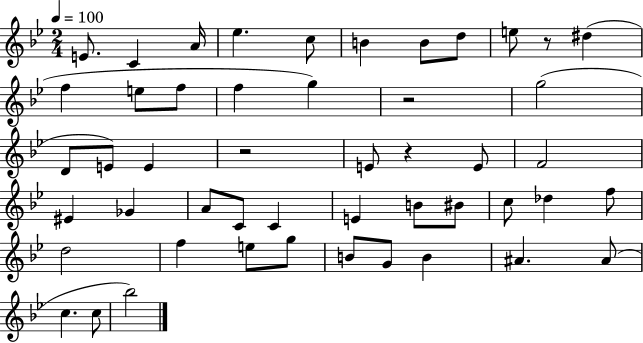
E4/e. C4/q A4/s Eb5/q. C5/e B4/q B4/e D5/e E5/e R/e D#5/q F5/q E5/e F5/e F5/q G5/q R/h G5/h D4/e E4/e E4/q R/h E4/e R/q E4/e F4/h E#4/q Gb4/q A4/e C4/e C4/q E4/q B4/e B#4/e C5/e Db5/q F5/e D5/h F5/q E5/e G5/e B4/e G4/e B4/q A#4/q. A#4/e C5/q. C5/e Bb5/h